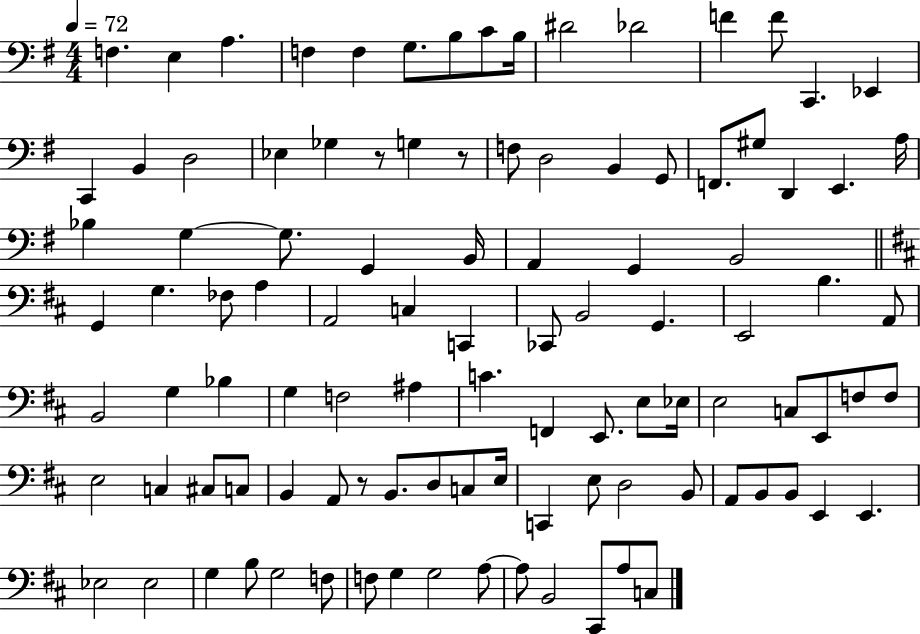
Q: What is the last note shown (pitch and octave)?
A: C3